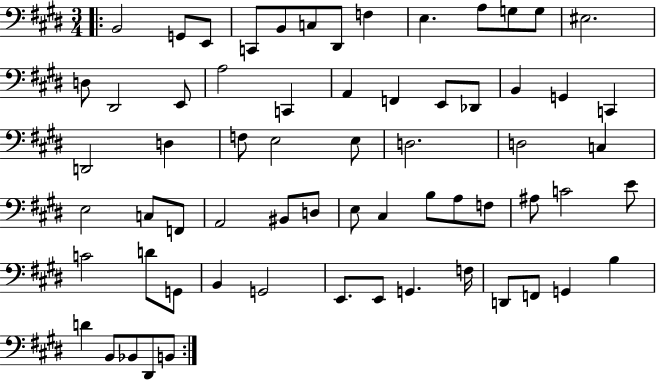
B2/h G2/e E2/e C2/e B2/e C3/e D#2/e F3/q E3/q. A3/e G3/e G3/e E#3/h. D3/e D#2/h E2/e A3/h C2/q A2/q F2/q E2/e Db2/e B2/q G2/q C2/q D2/h D3/q F3/e E3/h E3/e D3/h. D3/h C3/q E3/h C3/e F2/e A2/h B#2/e D3/e E3/e C#3/q B3/e A3/e F3/e A#3/e C4/h E4/e C4/h D4/e G2/e B2/q G2/h E2/e. E2/e G2/q. F3/s D2/e F2/e G2/q B3/q D4/q B2/e Bb2/e D#2/e B2/e